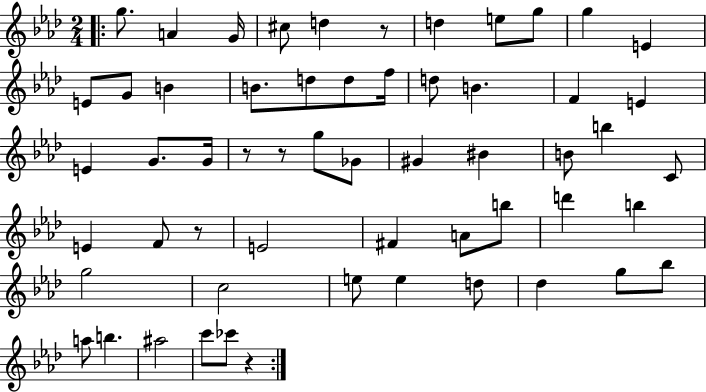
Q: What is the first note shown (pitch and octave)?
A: G5